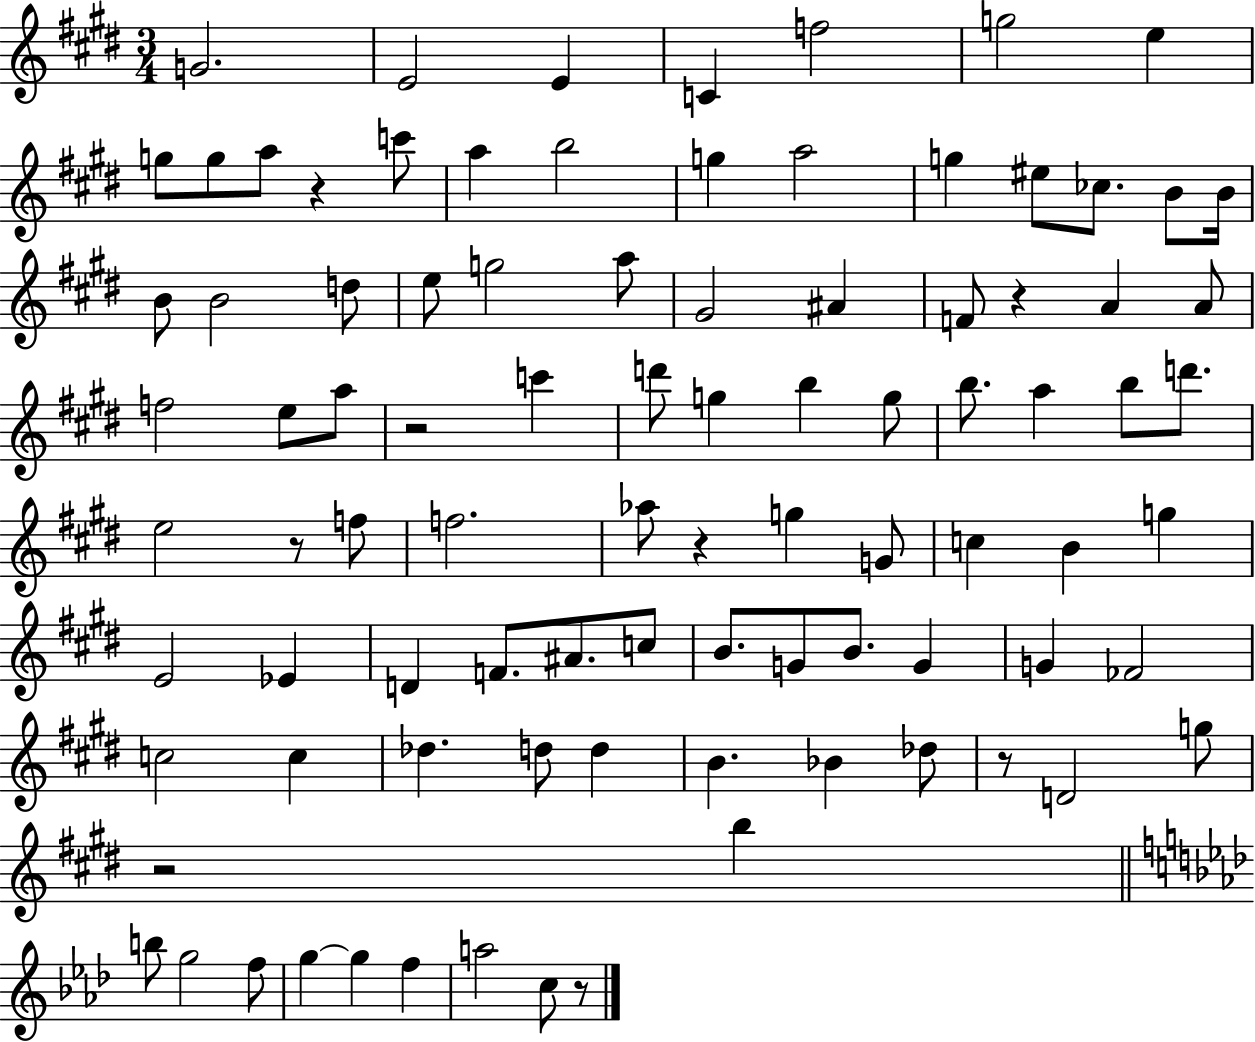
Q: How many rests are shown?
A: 8